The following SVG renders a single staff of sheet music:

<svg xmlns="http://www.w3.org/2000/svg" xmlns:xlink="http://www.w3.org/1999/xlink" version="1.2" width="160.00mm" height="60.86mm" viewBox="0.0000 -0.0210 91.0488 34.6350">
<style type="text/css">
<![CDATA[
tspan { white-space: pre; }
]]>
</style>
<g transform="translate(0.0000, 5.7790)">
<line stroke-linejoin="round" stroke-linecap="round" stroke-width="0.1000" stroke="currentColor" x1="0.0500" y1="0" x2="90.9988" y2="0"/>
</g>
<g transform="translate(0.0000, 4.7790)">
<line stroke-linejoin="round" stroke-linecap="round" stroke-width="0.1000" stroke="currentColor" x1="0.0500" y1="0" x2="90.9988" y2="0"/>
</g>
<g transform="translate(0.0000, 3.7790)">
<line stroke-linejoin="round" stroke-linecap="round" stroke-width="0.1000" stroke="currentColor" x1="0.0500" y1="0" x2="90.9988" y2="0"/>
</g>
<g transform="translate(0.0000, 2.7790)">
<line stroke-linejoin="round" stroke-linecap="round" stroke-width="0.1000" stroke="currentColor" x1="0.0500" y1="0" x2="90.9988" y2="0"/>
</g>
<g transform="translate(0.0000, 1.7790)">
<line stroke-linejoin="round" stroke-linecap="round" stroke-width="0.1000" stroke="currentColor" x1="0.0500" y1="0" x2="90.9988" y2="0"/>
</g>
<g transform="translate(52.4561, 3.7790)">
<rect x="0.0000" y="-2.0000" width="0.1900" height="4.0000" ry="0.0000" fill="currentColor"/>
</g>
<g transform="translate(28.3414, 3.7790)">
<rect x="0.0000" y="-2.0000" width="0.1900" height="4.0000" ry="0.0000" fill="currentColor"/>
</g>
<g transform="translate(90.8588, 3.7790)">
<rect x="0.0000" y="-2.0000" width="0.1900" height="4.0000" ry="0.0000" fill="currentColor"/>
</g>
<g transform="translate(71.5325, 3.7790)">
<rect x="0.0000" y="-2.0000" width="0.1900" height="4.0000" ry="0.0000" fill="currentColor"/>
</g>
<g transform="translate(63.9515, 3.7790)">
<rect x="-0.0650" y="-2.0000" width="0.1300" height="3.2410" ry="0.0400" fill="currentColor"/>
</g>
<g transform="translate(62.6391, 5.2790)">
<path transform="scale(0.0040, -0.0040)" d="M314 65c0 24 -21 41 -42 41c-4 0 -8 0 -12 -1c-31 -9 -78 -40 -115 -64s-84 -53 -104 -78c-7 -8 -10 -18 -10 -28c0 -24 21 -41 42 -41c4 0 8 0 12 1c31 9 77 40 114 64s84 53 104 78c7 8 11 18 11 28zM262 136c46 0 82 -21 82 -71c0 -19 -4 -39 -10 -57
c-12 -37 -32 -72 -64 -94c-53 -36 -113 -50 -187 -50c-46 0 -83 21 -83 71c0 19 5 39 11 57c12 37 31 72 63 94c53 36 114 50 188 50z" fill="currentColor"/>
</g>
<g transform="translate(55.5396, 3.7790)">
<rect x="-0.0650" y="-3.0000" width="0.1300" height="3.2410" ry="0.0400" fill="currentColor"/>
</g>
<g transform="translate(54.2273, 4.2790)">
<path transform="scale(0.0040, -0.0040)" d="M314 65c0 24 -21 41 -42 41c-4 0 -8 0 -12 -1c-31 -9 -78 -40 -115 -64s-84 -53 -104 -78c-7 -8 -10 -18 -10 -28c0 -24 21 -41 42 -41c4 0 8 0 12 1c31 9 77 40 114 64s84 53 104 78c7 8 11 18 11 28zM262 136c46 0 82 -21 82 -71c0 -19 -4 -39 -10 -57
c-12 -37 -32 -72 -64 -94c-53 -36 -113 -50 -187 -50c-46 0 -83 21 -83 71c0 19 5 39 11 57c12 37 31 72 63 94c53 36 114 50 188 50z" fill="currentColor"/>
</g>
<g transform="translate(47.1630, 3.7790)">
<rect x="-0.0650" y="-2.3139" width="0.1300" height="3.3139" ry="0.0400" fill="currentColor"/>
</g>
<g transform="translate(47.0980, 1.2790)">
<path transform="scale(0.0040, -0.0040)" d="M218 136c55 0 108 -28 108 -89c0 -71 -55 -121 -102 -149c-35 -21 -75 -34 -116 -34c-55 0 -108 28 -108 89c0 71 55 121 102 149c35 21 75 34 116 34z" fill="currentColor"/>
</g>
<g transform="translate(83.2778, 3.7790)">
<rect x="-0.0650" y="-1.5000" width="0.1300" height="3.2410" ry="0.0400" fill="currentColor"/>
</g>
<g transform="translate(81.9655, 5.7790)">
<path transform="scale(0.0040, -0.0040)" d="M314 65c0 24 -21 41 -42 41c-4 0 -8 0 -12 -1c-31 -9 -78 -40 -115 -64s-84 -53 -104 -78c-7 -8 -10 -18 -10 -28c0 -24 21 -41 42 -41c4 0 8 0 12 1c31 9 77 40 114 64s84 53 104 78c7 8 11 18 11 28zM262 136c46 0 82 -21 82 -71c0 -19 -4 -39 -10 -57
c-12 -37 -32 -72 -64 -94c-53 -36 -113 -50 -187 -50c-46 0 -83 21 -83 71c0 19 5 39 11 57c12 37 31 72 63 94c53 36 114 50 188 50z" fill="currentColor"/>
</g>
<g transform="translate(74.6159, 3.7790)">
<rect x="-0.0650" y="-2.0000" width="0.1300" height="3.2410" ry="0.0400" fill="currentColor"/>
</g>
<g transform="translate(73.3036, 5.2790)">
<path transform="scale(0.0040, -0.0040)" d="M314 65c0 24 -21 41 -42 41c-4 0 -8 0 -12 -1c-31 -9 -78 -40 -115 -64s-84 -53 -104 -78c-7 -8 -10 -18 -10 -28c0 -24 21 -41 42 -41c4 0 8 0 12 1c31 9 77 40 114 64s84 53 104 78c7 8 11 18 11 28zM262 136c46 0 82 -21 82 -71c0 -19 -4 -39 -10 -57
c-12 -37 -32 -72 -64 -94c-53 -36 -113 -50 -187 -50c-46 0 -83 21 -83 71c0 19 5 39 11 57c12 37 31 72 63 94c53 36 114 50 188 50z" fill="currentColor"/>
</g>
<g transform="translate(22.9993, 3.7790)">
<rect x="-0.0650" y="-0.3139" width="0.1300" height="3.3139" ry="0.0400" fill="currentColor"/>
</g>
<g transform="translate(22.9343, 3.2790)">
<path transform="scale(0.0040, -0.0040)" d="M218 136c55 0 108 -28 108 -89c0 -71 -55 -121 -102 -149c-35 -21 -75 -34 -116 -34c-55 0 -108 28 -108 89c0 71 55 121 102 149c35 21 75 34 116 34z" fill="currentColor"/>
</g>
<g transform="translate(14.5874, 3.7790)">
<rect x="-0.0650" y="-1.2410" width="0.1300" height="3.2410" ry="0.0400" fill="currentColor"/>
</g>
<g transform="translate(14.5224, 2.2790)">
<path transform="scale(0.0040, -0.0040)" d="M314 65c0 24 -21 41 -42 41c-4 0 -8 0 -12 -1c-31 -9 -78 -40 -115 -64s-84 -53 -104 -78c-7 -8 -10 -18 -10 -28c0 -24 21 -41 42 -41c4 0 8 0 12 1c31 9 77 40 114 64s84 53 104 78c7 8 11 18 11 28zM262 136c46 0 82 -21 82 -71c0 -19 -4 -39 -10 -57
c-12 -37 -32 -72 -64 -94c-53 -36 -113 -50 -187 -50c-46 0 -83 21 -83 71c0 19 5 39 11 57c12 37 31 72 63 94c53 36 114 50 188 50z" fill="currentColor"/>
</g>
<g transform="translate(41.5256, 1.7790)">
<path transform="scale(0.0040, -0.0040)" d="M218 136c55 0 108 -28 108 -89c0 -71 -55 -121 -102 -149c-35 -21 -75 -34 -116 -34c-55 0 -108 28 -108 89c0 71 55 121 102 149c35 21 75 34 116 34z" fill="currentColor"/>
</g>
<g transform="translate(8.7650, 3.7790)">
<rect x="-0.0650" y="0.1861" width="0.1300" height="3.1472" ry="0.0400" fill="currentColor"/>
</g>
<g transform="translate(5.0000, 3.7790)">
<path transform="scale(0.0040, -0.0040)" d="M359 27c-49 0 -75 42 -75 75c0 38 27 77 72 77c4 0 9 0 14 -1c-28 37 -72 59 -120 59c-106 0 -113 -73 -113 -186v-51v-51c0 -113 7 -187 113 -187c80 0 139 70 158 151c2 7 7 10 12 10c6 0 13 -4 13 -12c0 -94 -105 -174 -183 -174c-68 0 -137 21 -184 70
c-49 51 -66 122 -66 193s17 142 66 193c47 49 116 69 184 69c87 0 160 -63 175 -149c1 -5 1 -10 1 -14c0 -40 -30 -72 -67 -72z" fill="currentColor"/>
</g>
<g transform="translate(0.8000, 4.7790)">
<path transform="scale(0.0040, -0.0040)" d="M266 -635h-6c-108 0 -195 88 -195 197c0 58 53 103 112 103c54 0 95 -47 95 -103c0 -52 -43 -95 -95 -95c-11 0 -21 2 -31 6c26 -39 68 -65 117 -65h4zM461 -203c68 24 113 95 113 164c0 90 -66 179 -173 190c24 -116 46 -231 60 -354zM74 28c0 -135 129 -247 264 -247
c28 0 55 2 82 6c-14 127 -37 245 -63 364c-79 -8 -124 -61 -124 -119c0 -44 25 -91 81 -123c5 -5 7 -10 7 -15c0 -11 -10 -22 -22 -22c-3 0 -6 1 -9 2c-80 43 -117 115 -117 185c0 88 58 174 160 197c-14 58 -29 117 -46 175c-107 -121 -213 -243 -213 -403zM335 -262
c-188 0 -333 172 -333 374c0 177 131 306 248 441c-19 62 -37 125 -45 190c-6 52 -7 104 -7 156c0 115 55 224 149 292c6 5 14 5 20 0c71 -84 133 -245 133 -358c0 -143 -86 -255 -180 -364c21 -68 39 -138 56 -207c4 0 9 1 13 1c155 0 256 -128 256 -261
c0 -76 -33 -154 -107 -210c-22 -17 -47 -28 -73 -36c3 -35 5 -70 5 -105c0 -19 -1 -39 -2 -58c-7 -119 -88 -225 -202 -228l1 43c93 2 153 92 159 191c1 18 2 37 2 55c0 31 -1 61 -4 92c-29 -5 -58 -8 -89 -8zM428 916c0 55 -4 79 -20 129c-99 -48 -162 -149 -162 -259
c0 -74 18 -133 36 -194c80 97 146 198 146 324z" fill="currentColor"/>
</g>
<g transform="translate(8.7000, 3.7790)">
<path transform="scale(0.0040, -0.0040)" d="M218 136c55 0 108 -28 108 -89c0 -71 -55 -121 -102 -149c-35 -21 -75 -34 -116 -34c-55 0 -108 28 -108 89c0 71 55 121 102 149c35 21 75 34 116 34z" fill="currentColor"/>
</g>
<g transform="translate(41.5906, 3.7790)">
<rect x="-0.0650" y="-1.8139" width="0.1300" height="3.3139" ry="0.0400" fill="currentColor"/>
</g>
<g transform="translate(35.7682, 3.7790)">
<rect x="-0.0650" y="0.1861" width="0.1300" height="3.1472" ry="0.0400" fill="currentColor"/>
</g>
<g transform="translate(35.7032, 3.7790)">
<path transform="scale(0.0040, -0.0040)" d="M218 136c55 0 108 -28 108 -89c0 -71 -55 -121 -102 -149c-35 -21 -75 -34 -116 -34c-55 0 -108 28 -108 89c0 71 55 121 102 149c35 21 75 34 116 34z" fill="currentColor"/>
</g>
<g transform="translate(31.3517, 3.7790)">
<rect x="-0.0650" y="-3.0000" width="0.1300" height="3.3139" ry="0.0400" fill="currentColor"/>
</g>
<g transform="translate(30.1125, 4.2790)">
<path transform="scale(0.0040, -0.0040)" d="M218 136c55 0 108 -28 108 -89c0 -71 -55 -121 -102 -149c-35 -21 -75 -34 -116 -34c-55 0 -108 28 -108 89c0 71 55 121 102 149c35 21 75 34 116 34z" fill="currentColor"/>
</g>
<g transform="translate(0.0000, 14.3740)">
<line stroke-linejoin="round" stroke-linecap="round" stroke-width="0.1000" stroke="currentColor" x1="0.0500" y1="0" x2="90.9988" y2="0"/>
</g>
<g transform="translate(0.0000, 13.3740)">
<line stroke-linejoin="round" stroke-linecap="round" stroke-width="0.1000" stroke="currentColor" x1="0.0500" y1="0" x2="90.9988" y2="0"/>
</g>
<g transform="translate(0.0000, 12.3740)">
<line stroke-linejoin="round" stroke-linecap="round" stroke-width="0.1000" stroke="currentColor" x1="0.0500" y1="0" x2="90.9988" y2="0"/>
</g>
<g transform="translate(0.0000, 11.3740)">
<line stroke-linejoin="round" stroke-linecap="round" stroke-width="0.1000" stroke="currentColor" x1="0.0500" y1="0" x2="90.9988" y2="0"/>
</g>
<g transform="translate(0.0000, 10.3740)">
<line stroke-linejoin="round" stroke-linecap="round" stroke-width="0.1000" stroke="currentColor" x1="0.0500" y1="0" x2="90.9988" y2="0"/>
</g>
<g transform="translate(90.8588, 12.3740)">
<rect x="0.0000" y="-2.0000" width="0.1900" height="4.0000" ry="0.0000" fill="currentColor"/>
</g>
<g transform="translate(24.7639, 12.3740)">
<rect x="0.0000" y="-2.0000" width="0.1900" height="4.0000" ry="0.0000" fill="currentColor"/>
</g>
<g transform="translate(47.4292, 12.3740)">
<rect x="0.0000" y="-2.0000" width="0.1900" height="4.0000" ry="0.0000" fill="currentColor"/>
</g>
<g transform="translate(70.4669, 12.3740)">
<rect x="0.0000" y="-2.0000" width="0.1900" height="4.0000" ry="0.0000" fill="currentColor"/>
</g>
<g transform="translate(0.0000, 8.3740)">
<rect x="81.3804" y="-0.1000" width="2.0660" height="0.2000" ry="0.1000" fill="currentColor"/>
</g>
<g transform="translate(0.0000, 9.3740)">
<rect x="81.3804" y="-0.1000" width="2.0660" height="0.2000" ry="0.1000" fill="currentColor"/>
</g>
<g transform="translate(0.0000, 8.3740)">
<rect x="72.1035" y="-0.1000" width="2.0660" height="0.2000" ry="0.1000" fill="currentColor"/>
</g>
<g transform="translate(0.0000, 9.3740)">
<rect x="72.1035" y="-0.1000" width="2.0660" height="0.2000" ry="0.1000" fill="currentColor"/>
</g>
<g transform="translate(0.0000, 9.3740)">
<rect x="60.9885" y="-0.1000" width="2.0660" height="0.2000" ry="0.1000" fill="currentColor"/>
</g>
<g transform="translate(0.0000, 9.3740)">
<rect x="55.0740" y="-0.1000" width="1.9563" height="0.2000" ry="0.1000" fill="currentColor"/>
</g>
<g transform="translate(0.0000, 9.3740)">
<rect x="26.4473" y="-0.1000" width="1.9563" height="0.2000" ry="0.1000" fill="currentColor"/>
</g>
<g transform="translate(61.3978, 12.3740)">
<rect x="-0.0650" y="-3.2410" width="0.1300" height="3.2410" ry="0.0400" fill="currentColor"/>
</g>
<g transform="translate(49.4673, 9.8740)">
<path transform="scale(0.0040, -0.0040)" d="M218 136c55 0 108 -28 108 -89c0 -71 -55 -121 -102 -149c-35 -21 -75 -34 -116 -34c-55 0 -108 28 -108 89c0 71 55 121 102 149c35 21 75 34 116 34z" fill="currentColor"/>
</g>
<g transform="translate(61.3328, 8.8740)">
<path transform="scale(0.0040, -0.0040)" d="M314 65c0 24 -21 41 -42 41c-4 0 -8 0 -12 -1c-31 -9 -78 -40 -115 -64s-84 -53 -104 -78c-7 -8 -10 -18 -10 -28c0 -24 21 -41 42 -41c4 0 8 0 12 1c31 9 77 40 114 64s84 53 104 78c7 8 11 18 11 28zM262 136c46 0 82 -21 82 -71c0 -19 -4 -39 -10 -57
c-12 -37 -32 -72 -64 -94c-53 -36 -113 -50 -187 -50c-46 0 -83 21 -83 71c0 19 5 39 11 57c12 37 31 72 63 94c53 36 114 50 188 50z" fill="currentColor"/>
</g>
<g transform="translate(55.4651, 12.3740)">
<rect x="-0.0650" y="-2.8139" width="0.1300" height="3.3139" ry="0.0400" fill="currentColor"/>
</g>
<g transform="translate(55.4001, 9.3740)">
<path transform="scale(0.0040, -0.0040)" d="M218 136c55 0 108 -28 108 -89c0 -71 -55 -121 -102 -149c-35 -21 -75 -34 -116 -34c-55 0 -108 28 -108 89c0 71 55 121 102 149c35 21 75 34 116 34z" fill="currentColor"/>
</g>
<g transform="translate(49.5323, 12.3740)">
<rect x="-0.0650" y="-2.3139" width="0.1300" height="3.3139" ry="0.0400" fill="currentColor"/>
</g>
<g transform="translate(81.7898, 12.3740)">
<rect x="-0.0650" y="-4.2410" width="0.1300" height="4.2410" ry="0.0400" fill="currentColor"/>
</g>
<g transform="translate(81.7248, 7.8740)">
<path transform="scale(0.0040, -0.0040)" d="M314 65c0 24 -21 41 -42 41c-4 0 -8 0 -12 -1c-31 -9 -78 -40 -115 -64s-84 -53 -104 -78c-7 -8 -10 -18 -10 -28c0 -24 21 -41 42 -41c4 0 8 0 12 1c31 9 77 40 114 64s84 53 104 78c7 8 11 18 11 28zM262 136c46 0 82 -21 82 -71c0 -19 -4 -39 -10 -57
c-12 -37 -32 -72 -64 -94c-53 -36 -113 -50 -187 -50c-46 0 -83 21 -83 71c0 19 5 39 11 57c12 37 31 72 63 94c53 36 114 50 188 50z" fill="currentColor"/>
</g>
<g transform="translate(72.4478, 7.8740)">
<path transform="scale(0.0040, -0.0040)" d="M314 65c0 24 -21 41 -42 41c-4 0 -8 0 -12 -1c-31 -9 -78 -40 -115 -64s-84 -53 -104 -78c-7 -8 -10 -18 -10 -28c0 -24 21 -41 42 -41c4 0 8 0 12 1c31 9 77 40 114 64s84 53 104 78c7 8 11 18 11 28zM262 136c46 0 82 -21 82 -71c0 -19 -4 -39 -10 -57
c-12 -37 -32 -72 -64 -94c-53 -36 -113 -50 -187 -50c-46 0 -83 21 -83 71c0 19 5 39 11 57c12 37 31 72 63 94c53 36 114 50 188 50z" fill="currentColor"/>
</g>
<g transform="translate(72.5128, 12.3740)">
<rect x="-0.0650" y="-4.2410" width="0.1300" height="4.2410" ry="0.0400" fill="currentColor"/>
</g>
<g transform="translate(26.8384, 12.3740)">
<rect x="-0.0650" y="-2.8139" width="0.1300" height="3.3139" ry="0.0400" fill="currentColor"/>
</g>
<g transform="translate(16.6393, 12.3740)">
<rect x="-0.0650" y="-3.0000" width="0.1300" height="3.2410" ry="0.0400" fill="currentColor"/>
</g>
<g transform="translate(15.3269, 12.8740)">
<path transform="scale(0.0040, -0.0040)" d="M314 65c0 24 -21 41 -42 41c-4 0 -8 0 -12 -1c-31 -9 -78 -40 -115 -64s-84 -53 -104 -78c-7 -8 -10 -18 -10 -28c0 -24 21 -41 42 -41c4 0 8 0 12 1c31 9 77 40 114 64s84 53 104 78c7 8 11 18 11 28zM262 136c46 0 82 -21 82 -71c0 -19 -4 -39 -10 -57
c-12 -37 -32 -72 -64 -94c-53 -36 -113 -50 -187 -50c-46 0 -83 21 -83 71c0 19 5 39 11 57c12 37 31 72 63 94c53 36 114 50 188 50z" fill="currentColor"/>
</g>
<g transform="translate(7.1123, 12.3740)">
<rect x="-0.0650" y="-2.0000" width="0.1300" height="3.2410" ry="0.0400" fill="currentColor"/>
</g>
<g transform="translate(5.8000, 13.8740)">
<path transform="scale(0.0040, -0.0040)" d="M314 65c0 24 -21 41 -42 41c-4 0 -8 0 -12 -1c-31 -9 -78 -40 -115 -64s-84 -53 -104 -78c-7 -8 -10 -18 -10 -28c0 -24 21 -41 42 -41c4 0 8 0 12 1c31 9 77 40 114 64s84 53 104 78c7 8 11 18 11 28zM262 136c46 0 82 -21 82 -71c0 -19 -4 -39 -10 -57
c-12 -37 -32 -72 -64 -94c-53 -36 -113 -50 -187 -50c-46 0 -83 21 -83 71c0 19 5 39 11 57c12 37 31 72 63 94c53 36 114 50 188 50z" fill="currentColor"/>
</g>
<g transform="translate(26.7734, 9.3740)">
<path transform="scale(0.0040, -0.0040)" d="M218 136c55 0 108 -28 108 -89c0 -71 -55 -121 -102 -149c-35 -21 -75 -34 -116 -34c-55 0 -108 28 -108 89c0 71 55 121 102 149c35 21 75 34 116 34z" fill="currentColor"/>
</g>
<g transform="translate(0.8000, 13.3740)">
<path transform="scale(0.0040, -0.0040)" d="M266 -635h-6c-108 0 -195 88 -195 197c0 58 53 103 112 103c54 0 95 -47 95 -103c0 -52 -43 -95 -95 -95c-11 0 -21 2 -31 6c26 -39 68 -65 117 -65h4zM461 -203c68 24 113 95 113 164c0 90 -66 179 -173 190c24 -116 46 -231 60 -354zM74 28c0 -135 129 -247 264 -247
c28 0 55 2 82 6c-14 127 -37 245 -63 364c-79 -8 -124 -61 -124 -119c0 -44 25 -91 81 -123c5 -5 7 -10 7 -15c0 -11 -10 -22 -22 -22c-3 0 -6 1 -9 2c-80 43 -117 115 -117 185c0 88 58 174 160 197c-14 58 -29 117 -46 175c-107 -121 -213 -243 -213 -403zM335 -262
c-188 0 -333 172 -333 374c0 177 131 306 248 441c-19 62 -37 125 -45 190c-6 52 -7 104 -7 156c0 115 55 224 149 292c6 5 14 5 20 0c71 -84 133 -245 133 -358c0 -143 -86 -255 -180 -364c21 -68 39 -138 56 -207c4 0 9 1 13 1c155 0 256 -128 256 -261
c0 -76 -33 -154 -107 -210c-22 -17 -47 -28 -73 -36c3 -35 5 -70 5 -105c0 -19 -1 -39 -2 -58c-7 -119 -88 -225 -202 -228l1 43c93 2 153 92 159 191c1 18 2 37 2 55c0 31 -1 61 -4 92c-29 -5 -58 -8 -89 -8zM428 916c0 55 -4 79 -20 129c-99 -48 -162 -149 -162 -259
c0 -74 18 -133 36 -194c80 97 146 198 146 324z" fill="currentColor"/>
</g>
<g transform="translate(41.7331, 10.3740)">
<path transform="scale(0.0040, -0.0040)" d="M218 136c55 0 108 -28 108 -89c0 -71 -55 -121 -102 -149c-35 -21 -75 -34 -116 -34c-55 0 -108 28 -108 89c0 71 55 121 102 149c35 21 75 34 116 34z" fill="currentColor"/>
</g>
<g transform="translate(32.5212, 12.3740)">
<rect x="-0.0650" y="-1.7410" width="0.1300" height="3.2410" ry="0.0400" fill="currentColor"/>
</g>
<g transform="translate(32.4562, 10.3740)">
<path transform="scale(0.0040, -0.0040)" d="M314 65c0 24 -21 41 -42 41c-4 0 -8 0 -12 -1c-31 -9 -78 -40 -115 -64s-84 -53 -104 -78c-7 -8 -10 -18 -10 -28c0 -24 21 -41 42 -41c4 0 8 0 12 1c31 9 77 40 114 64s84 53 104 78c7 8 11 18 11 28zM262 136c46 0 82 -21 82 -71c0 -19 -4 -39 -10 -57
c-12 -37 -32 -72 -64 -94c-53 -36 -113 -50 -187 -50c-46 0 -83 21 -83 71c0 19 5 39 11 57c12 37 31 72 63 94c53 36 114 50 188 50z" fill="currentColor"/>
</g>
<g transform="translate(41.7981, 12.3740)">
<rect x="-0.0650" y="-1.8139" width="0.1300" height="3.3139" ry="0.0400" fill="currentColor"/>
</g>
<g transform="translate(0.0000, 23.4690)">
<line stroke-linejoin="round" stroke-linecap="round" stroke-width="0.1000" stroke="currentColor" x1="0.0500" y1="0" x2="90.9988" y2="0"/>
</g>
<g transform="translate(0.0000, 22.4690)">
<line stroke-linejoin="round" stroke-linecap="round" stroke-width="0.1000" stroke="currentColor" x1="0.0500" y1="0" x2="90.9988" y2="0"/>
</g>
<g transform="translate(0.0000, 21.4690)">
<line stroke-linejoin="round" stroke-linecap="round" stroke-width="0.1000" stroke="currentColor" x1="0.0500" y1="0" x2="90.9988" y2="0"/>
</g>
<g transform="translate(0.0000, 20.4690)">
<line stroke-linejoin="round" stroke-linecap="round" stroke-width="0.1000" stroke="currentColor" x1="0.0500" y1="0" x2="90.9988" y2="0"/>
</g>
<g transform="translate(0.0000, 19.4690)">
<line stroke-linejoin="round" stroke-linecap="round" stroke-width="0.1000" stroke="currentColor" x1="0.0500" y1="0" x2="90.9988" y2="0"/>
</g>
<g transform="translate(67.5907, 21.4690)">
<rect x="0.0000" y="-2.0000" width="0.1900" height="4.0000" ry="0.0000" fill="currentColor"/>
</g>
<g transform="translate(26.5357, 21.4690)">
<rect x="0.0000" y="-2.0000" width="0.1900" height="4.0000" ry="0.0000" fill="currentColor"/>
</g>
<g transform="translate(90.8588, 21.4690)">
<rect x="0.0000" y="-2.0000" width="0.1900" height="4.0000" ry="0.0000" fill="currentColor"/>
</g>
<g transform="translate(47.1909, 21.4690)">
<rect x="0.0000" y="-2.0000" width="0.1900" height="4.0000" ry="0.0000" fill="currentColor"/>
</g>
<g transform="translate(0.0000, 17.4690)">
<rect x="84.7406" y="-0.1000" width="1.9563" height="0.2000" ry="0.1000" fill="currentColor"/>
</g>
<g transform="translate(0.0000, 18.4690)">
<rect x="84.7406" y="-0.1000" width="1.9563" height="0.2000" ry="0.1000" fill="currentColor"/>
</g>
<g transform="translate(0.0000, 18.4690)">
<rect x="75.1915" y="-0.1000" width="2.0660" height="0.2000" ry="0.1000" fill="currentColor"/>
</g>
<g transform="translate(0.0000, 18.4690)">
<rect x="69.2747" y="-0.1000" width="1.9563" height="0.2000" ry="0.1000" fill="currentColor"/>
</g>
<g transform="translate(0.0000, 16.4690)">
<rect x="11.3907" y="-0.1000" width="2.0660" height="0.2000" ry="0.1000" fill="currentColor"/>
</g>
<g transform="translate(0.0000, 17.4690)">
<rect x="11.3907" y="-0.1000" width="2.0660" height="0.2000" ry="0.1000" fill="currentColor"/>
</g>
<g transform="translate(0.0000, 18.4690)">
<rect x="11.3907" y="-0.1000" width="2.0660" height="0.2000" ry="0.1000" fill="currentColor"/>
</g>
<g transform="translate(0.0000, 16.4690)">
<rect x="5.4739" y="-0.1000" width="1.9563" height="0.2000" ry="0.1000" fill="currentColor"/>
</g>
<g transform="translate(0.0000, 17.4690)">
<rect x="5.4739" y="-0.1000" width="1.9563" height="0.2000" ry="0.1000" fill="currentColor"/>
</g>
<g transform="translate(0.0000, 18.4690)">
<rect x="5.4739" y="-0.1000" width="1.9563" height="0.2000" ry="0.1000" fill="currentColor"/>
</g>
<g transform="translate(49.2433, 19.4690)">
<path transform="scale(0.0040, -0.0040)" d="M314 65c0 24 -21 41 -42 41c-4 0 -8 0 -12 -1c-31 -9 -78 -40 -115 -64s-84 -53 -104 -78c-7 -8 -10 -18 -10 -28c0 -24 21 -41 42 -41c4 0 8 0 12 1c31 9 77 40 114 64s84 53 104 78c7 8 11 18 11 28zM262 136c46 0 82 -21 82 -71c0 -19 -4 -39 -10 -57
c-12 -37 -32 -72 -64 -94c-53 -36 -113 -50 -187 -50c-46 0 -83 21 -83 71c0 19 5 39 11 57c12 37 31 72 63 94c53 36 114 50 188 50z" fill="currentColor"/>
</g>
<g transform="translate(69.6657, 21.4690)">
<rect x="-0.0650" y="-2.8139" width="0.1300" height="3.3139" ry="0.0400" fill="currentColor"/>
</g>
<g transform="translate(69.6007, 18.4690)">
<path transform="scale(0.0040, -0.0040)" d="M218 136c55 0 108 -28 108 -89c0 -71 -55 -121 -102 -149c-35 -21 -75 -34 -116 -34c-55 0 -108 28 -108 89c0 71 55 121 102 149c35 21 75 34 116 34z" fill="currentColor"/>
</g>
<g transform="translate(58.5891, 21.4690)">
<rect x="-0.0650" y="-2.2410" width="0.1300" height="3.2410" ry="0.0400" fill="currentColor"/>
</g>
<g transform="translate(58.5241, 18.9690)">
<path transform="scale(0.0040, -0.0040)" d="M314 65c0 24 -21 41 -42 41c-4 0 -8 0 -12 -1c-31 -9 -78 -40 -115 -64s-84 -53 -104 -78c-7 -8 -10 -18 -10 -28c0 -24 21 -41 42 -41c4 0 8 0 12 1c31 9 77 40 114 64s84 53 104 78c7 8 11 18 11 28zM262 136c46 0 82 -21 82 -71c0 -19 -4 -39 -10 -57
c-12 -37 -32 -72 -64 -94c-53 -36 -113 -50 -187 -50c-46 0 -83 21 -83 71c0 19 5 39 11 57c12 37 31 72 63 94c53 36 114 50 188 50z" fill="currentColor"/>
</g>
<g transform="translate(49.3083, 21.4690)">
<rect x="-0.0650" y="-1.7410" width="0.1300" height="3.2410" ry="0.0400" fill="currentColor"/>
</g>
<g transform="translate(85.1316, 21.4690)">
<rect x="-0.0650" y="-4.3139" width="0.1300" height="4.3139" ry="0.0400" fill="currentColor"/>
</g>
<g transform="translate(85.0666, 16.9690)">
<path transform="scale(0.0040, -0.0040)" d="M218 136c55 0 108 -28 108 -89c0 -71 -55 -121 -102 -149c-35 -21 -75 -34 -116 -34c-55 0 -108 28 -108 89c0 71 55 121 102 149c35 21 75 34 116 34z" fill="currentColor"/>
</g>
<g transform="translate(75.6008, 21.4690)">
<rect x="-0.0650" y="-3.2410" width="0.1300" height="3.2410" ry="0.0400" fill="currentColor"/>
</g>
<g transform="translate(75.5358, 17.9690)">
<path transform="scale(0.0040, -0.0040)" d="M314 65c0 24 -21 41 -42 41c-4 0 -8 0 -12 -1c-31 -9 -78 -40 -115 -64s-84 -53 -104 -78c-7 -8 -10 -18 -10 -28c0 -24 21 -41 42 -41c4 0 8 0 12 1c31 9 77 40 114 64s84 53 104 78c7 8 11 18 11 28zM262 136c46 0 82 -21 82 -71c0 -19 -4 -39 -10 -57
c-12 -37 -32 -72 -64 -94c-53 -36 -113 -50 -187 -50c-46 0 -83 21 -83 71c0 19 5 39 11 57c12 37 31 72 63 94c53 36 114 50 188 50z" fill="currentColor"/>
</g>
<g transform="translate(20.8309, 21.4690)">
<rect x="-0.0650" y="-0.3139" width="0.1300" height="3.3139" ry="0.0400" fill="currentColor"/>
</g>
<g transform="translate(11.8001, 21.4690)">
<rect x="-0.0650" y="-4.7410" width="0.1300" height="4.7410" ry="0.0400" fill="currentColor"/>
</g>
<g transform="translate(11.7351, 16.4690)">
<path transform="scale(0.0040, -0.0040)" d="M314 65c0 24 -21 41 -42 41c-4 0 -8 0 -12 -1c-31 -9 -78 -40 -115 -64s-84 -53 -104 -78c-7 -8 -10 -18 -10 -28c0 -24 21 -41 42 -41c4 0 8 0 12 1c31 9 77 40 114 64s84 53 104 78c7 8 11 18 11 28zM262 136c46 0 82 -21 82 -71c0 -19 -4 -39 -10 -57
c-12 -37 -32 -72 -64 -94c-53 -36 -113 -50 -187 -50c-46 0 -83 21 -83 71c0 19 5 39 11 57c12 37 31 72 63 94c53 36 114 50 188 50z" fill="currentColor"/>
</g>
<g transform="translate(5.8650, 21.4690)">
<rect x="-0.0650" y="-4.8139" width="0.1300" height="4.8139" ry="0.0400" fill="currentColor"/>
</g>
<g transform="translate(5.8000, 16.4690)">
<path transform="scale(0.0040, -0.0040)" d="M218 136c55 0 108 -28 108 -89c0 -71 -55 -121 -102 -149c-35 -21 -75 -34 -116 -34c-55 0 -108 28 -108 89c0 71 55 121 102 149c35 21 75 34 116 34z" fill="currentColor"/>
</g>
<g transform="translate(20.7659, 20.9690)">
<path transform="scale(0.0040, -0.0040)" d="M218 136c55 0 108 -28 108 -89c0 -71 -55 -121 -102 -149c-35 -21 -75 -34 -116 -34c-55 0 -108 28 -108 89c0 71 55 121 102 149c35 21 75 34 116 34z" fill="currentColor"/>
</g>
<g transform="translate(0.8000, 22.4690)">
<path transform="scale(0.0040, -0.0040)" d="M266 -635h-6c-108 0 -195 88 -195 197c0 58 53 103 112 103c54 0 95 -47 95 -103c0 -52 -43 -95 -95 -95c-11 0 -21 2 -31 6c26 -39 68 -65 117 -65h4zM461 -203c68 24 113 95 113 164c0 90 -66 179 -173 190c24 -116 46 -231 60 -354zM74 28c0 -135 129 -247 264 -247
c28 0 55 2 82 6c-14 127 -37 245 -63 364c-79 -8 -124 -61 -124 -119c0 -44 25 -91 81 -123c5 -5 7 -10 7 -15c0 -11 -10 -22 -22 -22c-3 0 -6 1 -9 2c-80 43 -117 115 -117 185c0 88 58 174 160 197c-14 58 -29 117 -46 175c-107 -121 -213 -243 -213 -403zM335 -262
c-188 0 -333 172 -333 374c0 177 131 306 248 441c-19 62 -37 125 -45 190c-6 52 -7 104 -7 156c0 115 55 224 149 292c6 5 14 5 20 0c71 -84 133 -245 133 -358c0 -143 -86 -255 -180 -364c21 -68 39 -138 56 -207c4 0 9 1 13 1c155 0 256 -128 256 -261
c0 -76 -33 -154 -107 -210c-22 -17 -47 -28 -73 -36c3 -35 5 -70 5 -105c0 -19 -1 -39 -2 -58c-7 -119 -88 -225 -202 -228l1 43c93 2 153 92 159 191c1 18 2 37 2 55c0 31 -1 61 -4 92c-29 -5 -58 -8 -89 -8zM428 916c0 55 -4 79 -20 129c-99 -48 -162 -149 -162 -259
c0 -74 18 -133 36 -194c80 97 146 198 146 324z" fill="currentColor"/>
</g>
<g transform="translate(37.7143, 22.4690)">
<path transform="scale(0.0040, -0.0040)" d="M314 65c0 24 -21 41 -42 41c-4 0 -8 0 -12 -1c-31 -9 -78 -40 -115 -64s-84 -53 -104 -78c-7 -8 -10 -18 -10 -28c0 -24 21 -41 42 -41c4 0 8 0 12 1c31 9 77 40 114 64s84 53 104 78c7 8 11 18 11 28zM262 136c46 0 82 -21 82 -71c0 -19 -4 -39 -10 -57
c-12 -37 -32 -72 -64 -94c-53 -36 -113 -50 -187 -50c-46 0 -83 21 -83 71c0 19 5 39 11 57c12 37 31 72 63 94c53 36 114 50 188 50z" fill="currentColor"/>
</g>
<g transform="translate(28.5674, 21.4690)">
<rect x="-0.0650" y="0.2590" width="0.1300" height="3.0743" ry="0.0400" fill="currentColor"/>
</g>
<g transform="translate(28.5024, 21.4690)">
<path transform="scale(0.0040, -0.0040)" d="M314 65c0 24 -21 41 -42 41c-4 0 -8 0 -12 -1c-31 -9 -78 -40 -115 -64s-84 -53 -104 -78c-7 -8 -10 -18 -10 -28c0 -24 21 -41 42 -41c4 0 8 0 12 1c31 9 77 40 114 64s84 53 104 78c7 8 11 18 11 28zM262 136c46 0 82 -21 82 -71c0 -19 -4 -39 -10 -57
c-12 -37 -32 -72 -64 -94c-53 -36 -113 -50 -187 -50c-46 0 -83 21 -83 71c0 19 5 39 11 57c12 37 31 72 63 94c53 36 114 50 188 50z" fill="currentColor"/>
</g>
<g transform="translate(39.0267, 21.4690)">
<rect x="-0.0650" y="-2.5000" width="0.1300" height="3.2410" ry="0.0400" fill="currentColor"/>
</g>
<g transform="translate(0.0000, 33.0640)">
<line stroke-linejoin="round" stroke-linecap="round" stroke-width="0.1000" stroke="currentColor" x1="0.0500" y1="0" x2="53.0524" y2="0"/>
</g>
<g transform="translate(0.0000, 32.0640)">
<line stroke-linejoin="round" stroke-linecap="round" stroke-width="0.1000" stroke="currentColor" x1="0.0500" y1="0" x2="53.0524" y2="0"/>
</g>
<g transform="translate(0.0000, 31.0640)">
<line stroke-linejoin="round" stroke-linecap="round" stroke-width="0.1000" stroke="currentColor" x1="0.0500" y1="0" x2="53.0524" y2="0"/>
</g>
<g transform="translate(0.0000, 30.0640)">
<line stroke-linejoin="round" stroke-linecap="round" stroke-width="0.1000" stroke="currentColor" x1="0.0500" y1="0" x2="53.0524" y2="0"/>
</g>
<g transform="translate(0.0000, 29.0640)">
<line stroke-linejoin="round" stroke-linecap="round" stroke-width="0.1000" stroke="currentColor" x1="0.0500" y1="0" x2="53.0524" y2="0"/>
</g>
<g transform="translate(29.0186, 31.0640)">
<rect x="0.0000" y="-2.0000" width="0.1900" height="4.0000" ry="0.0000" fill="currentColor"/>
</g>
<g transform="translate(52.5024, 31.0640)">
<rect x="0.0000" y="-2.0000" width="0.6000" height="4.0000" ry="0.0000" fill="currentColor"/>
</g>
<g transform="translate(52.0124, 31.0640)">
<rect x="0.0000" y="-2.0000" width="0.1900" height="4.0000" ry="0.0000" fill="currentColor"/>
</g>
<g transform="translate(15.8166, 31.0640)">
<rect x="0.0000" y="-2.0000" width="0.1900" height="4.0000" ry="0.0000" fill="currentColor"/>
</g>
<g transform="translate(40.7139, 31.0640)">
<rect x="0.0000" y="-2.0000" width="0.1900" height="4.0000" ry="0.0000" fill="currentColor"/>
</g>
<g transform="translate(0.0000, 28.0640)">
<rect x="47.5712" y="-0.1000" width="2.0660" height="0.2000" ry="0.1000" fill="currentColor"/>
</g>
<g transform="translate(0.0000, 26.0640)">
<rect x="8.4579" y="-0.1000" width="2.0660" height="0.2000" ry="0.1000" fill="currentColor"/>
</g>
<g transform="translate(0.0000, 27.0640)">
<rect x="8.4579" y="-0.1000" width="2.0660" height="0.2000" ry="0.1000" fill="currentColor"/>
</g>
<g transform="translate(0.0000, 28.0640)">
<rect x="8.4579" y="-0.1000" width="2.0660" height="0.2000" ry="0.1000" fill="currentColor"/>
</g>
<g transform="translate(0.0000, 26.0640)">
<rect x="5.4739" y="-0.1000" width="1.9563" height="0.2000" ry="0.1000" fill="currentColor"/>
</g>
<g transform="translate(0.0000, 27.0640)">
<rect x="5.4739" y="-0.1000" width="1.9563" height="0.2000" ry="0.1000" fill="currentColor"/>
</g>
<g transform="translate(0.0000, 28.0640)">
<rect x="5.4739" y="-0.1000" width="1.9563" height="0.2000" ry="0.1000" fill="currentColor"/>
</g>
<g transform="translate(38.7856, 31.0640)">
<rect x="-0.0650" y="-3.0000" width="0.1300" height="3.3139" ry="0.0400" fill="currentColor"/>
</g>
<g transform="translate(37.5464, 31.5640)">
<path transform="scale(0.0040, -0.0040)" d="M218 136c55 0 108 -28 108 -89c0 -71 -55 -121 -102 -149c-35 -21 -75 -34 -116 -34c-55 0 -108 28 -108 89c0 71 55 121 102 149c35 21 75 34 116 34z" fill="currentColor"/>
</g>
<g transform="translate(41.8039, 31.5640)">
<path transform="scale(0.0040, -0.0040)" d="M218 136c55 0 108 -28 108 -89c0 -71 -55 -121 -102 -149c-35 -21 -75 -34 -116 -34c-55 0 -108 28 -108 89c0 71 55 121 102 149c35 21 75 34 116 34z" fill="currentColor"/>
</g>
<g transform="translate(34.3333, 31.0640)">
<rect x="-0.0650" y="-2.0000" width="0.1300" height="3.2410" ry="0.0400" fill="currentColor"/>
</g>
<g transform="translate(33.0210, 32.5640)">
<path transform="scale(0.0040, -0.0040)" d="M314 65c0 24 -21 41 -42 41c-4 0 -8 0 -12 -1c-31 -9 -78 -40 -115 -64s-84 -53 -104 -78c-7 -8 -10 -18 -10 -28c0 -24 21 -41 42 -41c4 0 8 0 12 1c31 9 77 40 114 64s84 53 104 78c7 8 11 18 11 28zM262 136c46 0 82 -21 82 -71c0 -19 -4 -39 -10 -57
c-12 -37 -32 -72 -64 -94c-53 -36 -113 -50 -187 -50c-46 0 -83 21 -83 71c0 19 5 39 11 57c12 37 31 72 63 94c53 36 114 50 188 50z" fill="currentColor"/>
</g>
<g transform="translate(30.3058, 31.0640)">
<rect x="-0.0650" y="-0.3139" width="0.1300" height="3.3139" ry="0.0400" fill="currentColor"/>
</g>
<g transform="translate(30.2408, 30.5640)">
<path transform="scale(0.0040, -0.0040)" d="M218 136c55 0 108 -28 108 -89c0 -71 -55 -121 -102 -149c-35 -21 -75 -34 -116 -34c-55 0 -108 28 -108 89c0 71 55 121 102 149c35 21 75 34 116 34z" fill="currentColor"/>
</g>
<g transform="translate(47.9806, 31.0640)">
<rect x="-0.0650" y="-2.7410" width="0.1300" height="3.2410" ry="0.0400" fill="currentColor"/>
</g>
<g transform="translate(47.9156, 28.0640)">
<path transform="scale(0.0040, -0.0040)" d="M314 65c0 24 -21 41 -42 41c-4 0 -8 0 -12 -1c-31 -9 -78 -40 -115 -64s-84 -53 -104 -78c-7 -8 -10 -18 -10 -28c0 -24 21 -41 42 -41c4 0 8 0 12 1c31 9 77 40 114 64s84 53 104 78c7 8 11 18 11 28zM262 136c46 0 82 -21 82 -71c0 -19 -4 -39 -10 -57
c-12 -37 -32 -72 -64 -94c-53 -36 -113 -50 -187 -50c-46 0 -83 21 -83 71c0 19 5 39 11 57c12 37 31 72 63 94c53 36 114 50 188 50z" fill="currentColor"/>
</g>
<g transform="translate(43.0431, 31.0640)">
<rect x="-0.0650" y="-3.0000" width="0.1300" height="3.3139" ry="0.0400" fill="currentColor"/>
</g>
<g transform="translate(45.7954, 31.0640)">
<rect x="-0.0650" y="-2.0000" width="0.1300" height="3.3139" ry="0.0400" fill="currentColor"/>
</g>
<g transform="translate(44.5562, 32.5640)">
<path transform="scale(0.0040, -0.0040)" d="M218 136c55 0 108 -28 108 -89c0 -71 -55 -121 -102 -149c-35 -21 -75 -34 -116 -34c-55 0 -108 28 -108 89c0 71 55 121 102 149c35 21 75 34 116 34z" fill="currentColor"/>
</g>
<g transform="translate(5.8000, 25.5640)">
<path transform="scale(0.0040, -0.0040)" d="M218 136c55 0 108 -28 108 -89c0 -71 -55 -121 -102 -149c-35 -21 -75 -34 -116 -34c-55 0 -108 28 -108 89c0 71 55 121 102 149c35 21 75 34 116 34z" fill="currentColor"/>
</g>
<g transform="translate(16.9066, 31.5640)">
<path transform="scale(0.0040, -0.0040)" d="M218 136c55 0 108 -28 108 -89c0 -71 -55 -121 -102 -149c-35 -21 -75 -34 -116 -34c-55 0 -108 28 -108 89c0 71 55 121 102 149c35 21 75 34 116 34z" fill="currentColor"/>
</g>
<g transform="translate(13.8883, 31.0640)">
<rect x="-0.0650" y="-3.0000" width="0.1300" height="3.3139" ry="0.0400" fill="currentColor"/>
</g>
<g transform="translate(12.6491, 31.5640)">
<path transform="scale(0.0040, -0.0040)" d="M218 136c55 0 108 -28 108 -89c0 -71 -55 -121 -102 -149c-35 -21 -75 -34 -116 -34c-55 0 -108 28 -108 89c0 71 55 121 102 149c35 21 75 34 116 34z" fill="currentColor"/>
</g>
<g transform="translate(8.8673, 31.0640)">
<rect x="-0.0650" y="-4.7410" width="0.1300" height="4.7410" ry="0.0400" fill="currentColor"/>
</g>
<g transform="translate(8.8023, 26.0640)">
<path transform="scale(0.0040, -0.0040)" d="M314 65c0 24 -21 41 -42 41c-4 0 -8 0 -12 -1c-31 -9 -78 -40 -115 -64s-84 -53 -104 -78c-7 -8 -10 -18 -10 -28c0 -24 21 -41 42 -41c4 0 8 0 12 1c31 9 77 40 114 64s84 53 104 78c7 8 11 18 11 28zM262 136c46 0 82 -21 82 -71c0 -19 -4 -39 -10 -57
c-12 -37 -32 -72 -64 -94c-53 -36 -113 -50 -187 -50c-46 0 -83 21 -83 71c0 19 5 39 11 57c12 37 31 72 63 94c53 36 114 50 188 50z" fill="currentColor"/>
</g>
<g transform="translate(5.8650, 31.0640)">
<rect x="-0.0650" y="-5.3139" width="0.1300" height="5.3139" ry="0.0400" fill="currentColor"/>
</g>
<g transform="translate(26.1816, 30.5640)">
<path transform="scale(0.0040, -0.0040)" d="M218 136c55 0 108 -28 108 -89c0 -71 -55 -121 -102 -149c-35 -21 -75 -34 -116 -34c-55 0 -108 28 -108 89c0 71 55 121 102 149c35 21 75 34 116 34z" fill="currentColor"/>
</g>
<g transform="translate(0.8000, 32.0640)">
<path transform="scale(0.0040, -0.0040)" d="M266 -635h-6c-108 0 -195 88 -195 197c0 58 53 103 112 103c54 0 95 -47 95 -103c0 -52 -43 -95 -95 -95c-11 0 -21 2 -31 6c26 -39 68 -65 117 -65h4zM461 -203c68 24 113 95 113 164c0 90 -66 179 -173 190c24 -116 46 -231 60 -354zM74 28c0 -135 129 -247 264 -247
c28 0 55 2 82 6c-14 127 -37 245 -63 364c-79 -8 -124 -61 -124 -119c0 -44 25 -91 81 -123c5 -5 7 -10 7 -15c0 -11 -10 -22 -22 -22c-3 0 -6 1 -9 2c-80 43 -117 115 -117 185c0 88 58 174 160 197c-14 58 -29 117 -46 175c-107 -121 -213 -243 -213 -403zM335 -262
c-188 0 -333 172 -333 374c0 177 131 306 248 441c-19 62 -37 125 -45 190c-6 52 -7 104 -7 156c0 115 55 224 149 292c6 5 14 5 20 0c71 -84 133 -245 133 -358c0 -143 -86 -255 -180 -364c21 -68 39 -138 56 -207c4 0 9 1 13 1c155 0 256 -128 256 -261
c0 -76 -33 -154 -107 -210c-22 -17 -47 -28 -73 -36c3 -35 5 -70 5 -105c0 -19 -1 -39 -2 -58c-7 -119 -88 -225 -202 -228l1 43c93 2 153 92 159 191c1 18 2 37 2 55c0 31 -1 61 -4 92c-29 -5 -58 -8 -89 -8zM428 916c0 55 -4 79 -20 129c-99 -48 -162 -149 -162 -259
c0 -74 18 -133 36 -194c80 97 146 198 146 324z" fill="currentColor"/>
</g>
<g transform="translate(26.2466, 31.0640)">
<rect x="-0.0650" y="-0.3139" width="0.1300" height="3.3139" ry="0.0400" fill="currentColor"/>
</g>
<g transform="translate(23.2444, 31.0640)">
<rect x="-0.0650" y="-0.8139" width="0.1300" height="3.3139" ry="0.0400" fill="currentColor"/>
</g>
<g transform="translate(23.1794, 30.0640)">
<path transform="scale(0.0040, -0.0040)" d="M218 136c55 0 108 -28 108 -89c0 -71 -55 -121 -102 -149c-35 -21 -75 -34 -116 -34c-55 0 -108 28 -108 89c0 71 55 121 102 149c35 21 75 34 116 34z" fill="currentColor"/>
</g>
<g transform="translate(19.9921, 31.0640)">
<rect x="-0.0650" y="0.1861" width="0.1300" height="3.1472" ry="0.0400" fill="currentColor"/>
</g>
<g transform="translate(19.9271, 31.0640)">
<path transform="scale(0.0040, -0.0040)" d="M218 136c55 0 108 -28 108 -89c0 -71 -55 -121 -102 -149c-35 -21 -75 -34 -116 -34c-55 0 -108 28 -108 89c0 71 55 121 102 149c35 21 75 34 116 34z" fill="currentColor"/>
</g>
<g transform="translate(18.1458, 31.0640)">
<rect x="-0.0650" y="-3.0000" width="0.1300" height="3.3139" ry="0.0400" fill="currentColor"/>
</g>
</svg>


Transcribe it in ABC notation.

X:1
T:
M:C
L:1/8
K:C
B2 e4 c2 | A2 B2 f2 g2 | A4 F4 | F4 E4 |
F4 A4 | a2 f4 f2 | g2 a2 b4 | d'4 d'4 |
e'2 e'4 c2 | B4 G4 | f4 g4 | a2 b4 d'2 |
f'2 e'4 A2 | A2 B2 d2 c2 | c2 F4 A2 | A2 F2 a4 |]